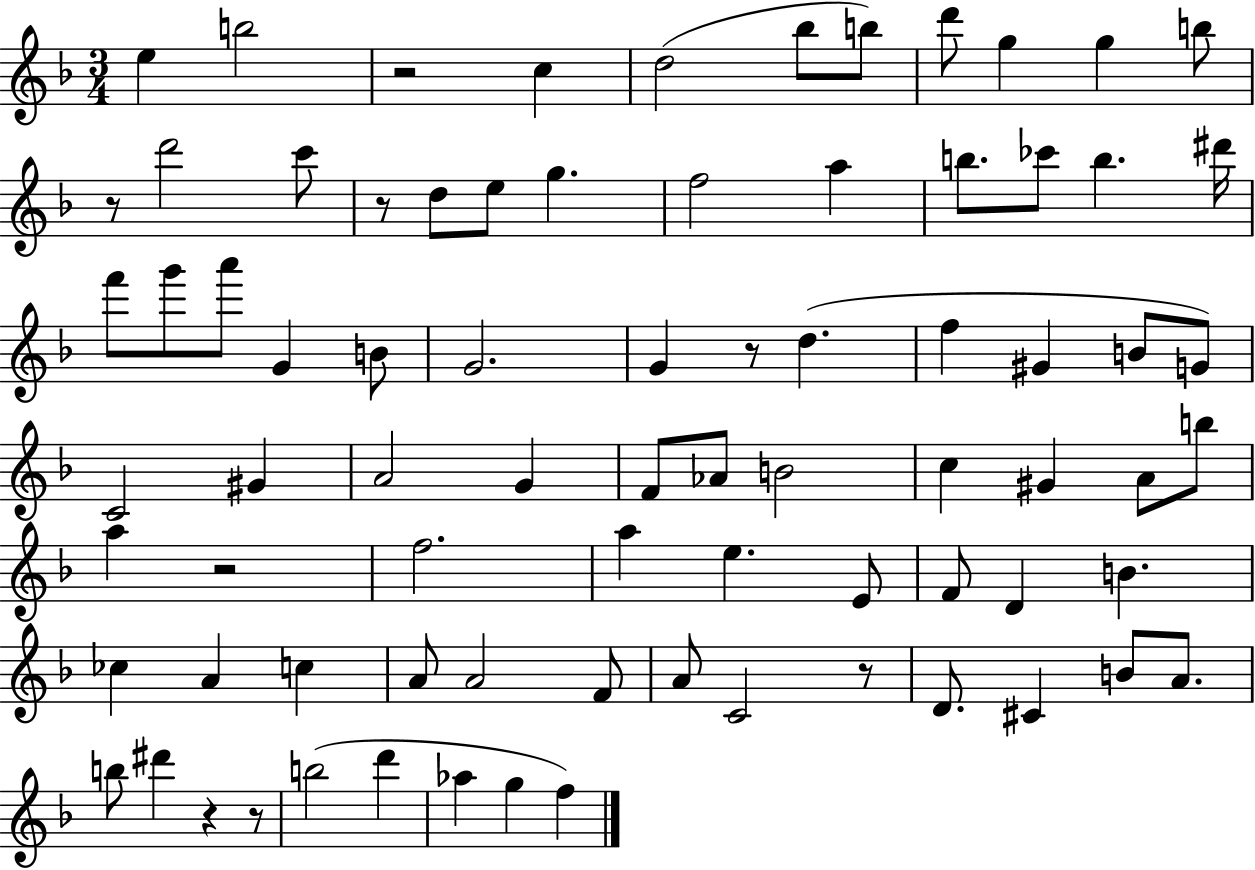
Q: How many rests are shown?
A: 8